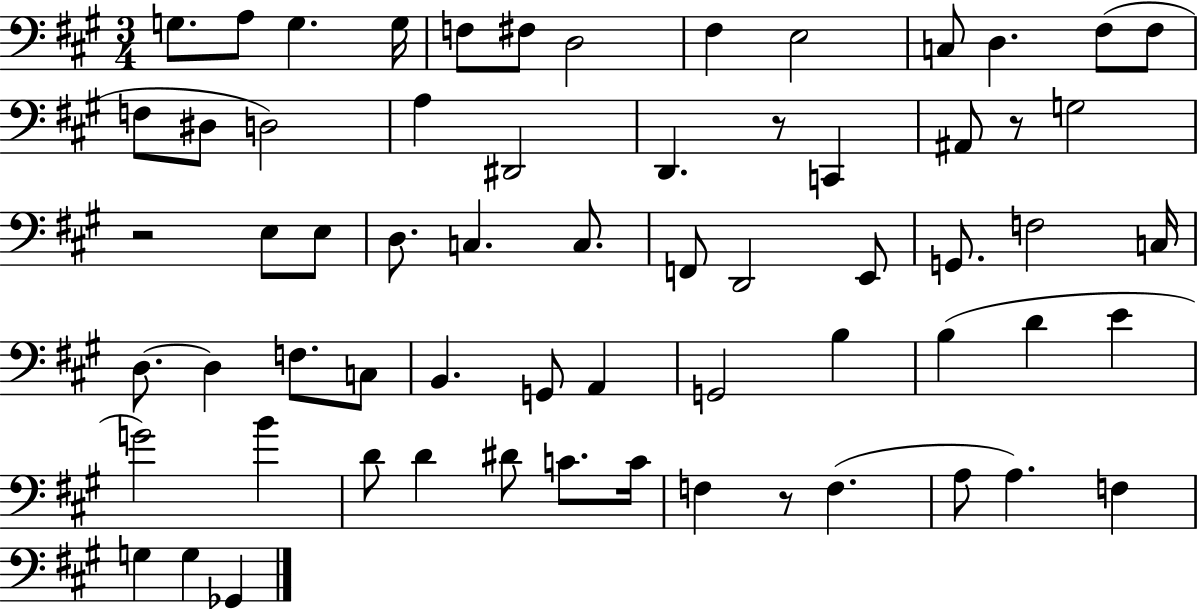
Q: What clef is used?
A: bass